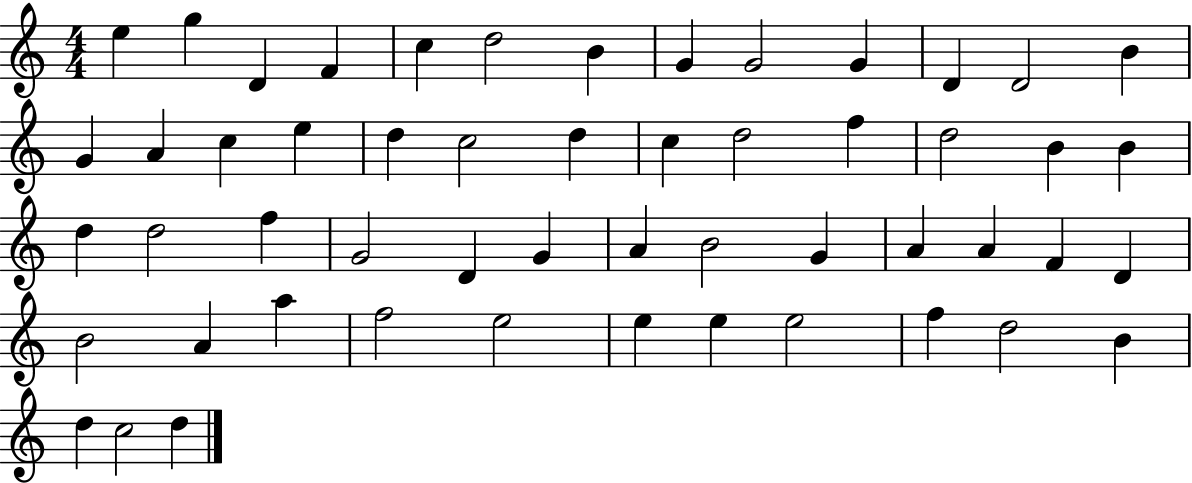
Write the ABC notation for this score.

X:1
T:
M:4/4
L:1/8
K:C
e2 g2 D2 F2 | c2 d4 B2 | G2 G4 G2 | D2 D4 B2 |
G2 A2 c2 e2 | d2 c4 d2 | c2 d4 f2 | d4 B2 B2 |
d2 d4 f2 | G4 D2 G2 | A2 B4 G2 | A2 A2 F2 D2 |
B4 A2 a2 | f4 e4 | e2 e2 e4 | f2 d4 B2 |
d2 c4 d2 |]